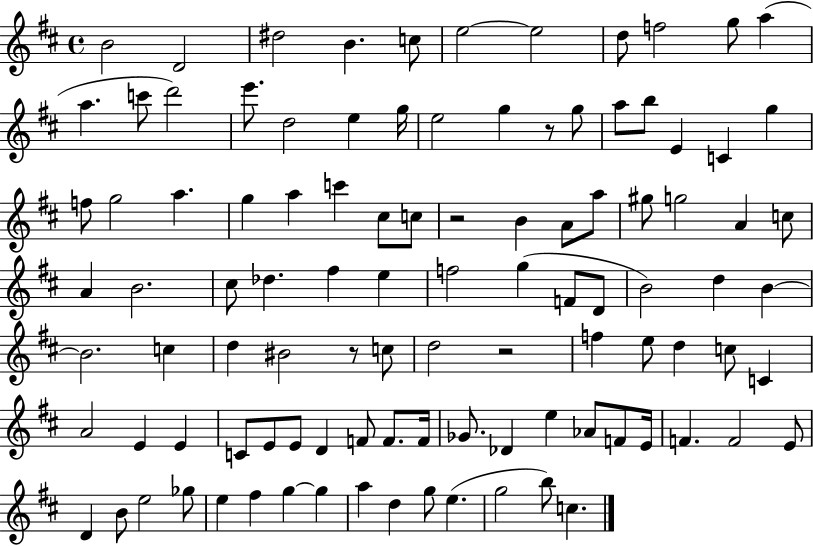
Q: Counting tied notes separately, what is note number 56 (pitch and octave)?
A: C5